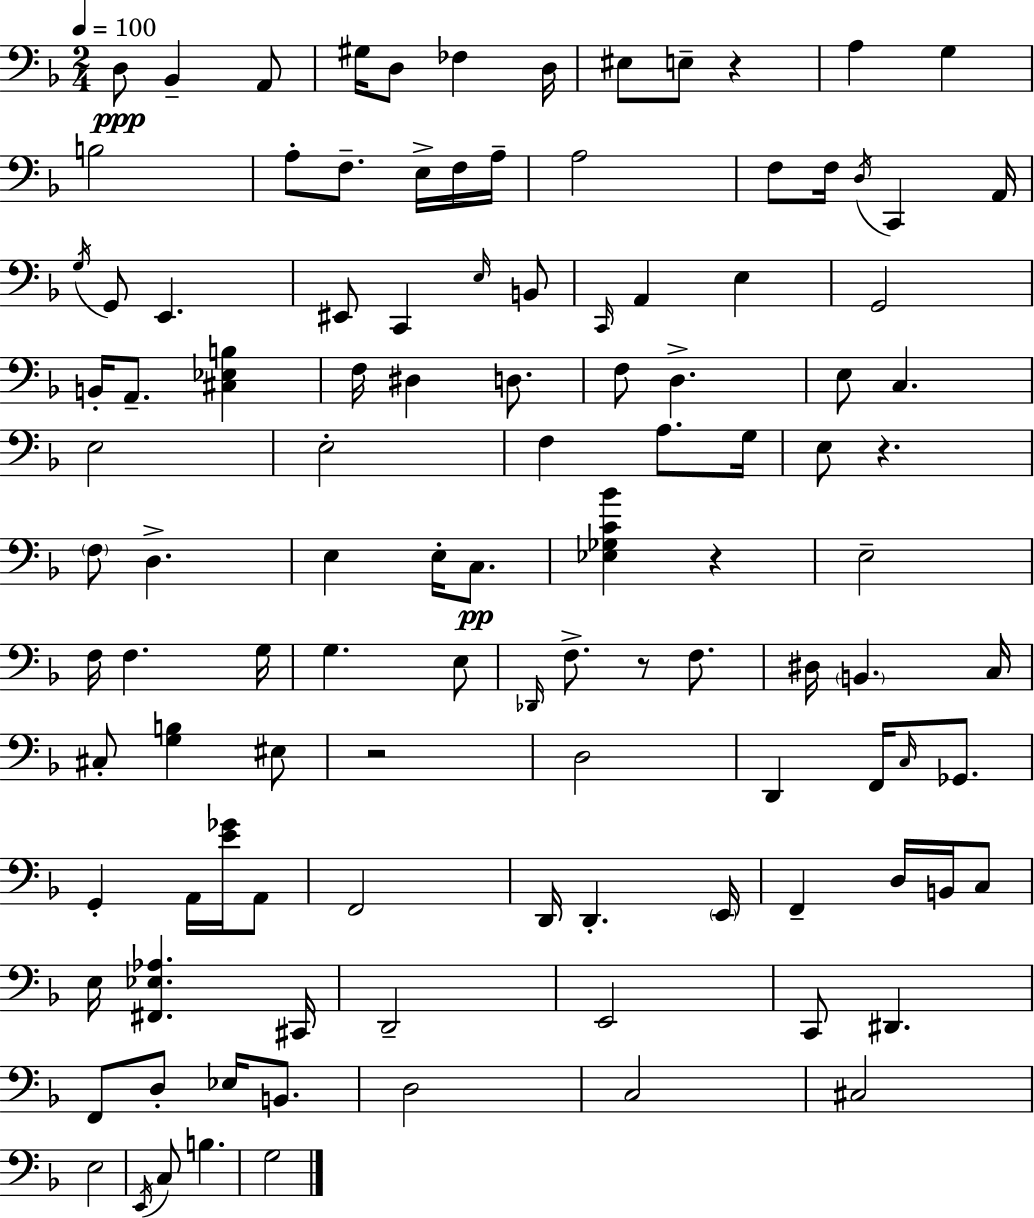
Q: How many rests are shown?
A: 5